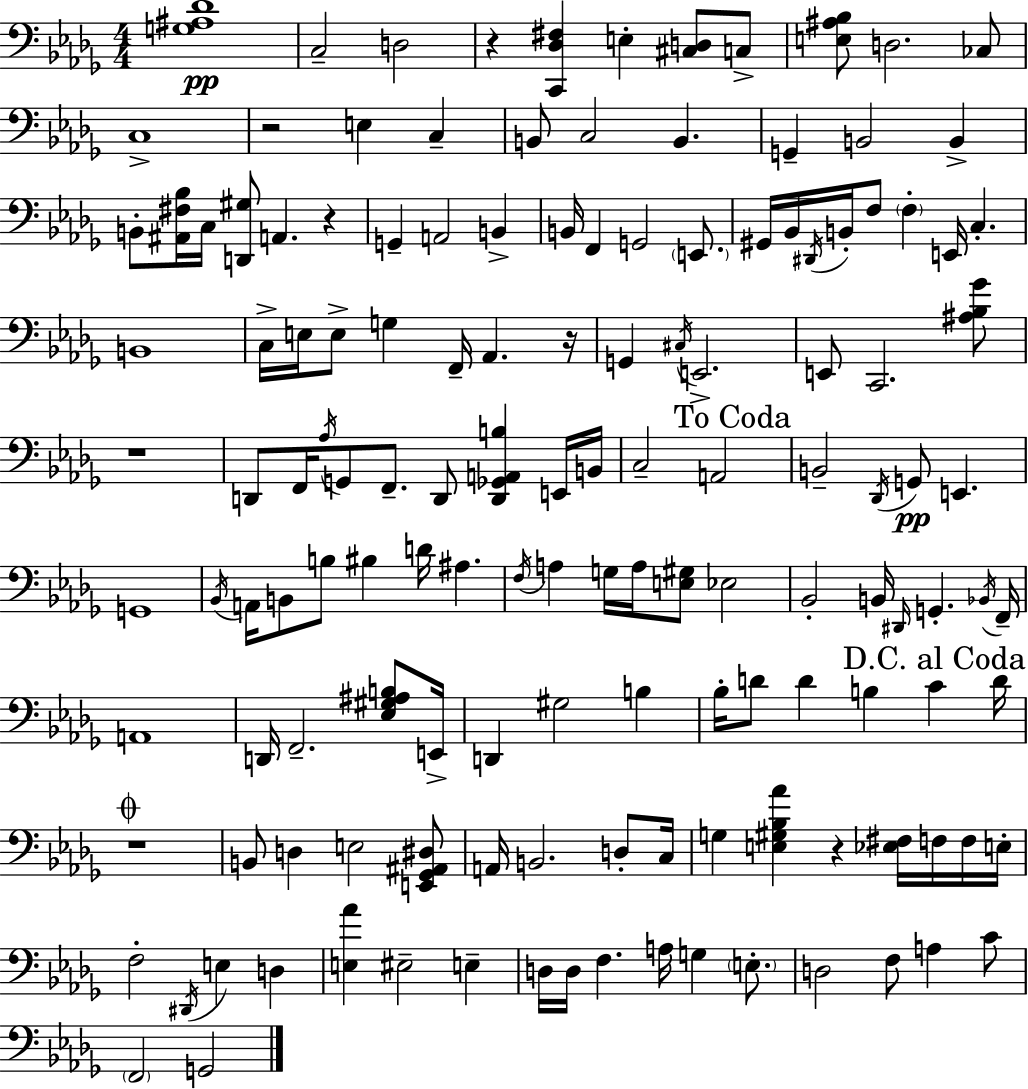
[G3,A#3,Db4]/w C3/h D3/h R/q [C2,Db3,F#3]/q E3/q [C#3,D3]/e C3/e [E3,A#3,Bb3]/e D3/h. Cb3/e C3/w R/h E3/q C3/q B2/e C3/h B2/q. G2/q B2/h B2/q B2/e [A#2,F#3,Bb3]/s C3/s [D2,G#3]/e A2/q. R/q G2/q A2/h B2/q B2/s F2/q G2/h E2/e. G#2/s Bb2/s {D#2/s} B2/s F3/e F3/q E2/s C3/q. B2/w C3/s E3/s E3/e G3/q F2/s Ab2/q. R/s G2/q {C#3/s} E2/h. E2/e C2/h. [A#3,Bb3,Gb4]/e R/w D2/e F2/s {Ab3/s} G2/e F2/e. D2/e [D2,Gb2,A2,B3]/q E2/s B2/s C3/h A2/h B2/h {Db2/s} G2/e E2/q. G2/w {Bb2/s} A2/s B2/e B3/e B#3/q D4/s A#3/q. {F3/s} A3/q G3/s A3/s [E3,G#3]/e Eb3/h Bb2/h B2/s {D#2/s} G2/q. {Bb2/s} F2/s A2/w D2/s F2/h. [Eb3,G#3,A#3,B3]/e E2/s D2/q G#3/h B3/q Bb3/s D4/e D4/q B3/q C4/q D4/s R/w B2/e D3/q E3/h [E2,Gb2,A#2,D#3]/e A2/s B2/h. D3/e C3/s G3/q [E3,G#3,Bb3,Ab4]/q R/q [Eb3,F#3]/s F3/s F3/s E3/s F3/h {D#2/s} E3/q D3/q [E3,Ab4]/q E#3/h E3/q D3/s D3/s F3/q. A3/s G3/q E3/e. D3/h F3/e A3/q C4/e F2/h G2/h